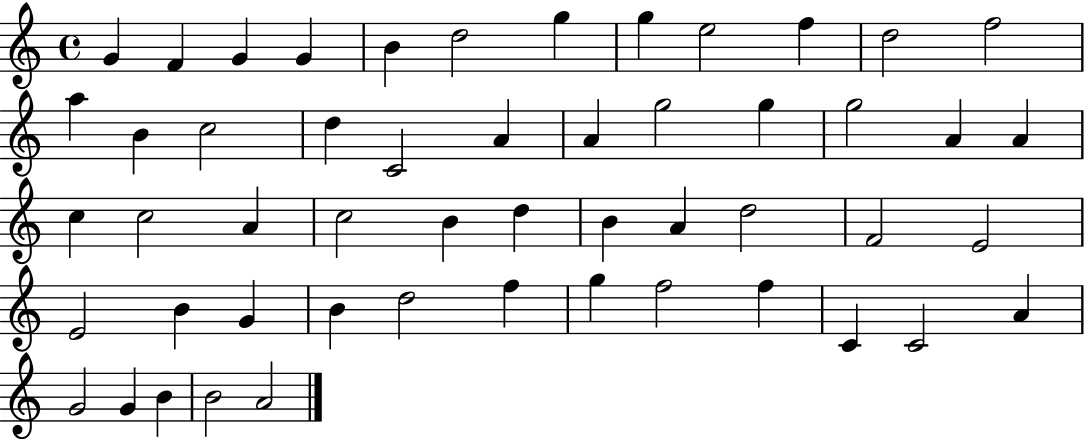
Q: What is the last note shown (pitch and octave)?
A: A4